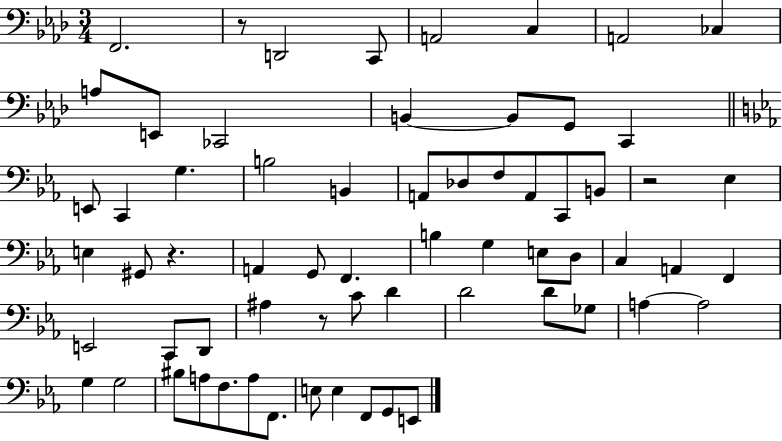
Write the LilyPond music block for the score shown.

{
  \clef bass
  \numericTimeSignature
  \time 3/4
  \key aes \major
  f,2. | r8 d,2 c,8 | a,2 c4 | a,2 ces4 | \break a8 e,8 ces,2 | b,4~ b,8 g,8 c,4 | \bar "||" \break \key ees \major e,8 c,4 g4. | b2 b,4 | a,8 des8 f8 a,8 c,8 b,8 | r2 ees4 | \break e4 gis,8 r4. | a,4 g,8 f,4. | b4 g4 e8 d8 | c4 a,4 f,4 | \break e,2 c,8 d,8 | ais4 r8 c'8 d'4 | d'2 d'8 ges8 | a4~ a2 | \break g4 g2 | bis8 a8 f8. a8 f,8. | e8 e4 f,8 g,8 e,8 | \bar "|."
}